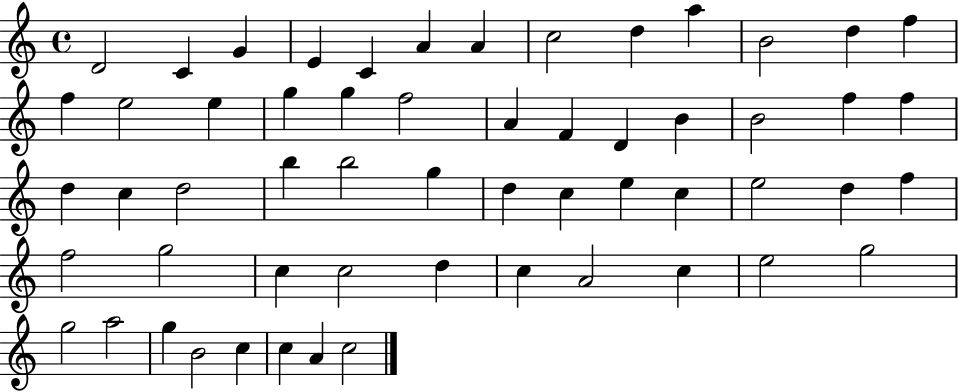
{
  \clef treble
  \time 4/4
  \defaultTimeSignature
  \key c \major
  d'2 c'4 g'4 | e'4 c'4 a'4 a'4 | c''2 d''4 a''4 | b'2 d''4 f''4 | \break f''4 e''2 e''4 | g''4 g''4 f''2 | a'4 f'4 d'4 b'4 | b'2 f''4 f''4 | \break d''4 c''4 d''2 | b''4 b''2 g''4 | d''4 c''4 e''4 c''4 | e''2 d''4 f''4 | \break f''2 g''2 | c''4 c''2 d''4 | c''4 a'2 c''4 | e''2 g''2 | \break g''2 a''2 | g''4 b'2 c''4 | c''4 a'4 c''2 | \bar "|."
}